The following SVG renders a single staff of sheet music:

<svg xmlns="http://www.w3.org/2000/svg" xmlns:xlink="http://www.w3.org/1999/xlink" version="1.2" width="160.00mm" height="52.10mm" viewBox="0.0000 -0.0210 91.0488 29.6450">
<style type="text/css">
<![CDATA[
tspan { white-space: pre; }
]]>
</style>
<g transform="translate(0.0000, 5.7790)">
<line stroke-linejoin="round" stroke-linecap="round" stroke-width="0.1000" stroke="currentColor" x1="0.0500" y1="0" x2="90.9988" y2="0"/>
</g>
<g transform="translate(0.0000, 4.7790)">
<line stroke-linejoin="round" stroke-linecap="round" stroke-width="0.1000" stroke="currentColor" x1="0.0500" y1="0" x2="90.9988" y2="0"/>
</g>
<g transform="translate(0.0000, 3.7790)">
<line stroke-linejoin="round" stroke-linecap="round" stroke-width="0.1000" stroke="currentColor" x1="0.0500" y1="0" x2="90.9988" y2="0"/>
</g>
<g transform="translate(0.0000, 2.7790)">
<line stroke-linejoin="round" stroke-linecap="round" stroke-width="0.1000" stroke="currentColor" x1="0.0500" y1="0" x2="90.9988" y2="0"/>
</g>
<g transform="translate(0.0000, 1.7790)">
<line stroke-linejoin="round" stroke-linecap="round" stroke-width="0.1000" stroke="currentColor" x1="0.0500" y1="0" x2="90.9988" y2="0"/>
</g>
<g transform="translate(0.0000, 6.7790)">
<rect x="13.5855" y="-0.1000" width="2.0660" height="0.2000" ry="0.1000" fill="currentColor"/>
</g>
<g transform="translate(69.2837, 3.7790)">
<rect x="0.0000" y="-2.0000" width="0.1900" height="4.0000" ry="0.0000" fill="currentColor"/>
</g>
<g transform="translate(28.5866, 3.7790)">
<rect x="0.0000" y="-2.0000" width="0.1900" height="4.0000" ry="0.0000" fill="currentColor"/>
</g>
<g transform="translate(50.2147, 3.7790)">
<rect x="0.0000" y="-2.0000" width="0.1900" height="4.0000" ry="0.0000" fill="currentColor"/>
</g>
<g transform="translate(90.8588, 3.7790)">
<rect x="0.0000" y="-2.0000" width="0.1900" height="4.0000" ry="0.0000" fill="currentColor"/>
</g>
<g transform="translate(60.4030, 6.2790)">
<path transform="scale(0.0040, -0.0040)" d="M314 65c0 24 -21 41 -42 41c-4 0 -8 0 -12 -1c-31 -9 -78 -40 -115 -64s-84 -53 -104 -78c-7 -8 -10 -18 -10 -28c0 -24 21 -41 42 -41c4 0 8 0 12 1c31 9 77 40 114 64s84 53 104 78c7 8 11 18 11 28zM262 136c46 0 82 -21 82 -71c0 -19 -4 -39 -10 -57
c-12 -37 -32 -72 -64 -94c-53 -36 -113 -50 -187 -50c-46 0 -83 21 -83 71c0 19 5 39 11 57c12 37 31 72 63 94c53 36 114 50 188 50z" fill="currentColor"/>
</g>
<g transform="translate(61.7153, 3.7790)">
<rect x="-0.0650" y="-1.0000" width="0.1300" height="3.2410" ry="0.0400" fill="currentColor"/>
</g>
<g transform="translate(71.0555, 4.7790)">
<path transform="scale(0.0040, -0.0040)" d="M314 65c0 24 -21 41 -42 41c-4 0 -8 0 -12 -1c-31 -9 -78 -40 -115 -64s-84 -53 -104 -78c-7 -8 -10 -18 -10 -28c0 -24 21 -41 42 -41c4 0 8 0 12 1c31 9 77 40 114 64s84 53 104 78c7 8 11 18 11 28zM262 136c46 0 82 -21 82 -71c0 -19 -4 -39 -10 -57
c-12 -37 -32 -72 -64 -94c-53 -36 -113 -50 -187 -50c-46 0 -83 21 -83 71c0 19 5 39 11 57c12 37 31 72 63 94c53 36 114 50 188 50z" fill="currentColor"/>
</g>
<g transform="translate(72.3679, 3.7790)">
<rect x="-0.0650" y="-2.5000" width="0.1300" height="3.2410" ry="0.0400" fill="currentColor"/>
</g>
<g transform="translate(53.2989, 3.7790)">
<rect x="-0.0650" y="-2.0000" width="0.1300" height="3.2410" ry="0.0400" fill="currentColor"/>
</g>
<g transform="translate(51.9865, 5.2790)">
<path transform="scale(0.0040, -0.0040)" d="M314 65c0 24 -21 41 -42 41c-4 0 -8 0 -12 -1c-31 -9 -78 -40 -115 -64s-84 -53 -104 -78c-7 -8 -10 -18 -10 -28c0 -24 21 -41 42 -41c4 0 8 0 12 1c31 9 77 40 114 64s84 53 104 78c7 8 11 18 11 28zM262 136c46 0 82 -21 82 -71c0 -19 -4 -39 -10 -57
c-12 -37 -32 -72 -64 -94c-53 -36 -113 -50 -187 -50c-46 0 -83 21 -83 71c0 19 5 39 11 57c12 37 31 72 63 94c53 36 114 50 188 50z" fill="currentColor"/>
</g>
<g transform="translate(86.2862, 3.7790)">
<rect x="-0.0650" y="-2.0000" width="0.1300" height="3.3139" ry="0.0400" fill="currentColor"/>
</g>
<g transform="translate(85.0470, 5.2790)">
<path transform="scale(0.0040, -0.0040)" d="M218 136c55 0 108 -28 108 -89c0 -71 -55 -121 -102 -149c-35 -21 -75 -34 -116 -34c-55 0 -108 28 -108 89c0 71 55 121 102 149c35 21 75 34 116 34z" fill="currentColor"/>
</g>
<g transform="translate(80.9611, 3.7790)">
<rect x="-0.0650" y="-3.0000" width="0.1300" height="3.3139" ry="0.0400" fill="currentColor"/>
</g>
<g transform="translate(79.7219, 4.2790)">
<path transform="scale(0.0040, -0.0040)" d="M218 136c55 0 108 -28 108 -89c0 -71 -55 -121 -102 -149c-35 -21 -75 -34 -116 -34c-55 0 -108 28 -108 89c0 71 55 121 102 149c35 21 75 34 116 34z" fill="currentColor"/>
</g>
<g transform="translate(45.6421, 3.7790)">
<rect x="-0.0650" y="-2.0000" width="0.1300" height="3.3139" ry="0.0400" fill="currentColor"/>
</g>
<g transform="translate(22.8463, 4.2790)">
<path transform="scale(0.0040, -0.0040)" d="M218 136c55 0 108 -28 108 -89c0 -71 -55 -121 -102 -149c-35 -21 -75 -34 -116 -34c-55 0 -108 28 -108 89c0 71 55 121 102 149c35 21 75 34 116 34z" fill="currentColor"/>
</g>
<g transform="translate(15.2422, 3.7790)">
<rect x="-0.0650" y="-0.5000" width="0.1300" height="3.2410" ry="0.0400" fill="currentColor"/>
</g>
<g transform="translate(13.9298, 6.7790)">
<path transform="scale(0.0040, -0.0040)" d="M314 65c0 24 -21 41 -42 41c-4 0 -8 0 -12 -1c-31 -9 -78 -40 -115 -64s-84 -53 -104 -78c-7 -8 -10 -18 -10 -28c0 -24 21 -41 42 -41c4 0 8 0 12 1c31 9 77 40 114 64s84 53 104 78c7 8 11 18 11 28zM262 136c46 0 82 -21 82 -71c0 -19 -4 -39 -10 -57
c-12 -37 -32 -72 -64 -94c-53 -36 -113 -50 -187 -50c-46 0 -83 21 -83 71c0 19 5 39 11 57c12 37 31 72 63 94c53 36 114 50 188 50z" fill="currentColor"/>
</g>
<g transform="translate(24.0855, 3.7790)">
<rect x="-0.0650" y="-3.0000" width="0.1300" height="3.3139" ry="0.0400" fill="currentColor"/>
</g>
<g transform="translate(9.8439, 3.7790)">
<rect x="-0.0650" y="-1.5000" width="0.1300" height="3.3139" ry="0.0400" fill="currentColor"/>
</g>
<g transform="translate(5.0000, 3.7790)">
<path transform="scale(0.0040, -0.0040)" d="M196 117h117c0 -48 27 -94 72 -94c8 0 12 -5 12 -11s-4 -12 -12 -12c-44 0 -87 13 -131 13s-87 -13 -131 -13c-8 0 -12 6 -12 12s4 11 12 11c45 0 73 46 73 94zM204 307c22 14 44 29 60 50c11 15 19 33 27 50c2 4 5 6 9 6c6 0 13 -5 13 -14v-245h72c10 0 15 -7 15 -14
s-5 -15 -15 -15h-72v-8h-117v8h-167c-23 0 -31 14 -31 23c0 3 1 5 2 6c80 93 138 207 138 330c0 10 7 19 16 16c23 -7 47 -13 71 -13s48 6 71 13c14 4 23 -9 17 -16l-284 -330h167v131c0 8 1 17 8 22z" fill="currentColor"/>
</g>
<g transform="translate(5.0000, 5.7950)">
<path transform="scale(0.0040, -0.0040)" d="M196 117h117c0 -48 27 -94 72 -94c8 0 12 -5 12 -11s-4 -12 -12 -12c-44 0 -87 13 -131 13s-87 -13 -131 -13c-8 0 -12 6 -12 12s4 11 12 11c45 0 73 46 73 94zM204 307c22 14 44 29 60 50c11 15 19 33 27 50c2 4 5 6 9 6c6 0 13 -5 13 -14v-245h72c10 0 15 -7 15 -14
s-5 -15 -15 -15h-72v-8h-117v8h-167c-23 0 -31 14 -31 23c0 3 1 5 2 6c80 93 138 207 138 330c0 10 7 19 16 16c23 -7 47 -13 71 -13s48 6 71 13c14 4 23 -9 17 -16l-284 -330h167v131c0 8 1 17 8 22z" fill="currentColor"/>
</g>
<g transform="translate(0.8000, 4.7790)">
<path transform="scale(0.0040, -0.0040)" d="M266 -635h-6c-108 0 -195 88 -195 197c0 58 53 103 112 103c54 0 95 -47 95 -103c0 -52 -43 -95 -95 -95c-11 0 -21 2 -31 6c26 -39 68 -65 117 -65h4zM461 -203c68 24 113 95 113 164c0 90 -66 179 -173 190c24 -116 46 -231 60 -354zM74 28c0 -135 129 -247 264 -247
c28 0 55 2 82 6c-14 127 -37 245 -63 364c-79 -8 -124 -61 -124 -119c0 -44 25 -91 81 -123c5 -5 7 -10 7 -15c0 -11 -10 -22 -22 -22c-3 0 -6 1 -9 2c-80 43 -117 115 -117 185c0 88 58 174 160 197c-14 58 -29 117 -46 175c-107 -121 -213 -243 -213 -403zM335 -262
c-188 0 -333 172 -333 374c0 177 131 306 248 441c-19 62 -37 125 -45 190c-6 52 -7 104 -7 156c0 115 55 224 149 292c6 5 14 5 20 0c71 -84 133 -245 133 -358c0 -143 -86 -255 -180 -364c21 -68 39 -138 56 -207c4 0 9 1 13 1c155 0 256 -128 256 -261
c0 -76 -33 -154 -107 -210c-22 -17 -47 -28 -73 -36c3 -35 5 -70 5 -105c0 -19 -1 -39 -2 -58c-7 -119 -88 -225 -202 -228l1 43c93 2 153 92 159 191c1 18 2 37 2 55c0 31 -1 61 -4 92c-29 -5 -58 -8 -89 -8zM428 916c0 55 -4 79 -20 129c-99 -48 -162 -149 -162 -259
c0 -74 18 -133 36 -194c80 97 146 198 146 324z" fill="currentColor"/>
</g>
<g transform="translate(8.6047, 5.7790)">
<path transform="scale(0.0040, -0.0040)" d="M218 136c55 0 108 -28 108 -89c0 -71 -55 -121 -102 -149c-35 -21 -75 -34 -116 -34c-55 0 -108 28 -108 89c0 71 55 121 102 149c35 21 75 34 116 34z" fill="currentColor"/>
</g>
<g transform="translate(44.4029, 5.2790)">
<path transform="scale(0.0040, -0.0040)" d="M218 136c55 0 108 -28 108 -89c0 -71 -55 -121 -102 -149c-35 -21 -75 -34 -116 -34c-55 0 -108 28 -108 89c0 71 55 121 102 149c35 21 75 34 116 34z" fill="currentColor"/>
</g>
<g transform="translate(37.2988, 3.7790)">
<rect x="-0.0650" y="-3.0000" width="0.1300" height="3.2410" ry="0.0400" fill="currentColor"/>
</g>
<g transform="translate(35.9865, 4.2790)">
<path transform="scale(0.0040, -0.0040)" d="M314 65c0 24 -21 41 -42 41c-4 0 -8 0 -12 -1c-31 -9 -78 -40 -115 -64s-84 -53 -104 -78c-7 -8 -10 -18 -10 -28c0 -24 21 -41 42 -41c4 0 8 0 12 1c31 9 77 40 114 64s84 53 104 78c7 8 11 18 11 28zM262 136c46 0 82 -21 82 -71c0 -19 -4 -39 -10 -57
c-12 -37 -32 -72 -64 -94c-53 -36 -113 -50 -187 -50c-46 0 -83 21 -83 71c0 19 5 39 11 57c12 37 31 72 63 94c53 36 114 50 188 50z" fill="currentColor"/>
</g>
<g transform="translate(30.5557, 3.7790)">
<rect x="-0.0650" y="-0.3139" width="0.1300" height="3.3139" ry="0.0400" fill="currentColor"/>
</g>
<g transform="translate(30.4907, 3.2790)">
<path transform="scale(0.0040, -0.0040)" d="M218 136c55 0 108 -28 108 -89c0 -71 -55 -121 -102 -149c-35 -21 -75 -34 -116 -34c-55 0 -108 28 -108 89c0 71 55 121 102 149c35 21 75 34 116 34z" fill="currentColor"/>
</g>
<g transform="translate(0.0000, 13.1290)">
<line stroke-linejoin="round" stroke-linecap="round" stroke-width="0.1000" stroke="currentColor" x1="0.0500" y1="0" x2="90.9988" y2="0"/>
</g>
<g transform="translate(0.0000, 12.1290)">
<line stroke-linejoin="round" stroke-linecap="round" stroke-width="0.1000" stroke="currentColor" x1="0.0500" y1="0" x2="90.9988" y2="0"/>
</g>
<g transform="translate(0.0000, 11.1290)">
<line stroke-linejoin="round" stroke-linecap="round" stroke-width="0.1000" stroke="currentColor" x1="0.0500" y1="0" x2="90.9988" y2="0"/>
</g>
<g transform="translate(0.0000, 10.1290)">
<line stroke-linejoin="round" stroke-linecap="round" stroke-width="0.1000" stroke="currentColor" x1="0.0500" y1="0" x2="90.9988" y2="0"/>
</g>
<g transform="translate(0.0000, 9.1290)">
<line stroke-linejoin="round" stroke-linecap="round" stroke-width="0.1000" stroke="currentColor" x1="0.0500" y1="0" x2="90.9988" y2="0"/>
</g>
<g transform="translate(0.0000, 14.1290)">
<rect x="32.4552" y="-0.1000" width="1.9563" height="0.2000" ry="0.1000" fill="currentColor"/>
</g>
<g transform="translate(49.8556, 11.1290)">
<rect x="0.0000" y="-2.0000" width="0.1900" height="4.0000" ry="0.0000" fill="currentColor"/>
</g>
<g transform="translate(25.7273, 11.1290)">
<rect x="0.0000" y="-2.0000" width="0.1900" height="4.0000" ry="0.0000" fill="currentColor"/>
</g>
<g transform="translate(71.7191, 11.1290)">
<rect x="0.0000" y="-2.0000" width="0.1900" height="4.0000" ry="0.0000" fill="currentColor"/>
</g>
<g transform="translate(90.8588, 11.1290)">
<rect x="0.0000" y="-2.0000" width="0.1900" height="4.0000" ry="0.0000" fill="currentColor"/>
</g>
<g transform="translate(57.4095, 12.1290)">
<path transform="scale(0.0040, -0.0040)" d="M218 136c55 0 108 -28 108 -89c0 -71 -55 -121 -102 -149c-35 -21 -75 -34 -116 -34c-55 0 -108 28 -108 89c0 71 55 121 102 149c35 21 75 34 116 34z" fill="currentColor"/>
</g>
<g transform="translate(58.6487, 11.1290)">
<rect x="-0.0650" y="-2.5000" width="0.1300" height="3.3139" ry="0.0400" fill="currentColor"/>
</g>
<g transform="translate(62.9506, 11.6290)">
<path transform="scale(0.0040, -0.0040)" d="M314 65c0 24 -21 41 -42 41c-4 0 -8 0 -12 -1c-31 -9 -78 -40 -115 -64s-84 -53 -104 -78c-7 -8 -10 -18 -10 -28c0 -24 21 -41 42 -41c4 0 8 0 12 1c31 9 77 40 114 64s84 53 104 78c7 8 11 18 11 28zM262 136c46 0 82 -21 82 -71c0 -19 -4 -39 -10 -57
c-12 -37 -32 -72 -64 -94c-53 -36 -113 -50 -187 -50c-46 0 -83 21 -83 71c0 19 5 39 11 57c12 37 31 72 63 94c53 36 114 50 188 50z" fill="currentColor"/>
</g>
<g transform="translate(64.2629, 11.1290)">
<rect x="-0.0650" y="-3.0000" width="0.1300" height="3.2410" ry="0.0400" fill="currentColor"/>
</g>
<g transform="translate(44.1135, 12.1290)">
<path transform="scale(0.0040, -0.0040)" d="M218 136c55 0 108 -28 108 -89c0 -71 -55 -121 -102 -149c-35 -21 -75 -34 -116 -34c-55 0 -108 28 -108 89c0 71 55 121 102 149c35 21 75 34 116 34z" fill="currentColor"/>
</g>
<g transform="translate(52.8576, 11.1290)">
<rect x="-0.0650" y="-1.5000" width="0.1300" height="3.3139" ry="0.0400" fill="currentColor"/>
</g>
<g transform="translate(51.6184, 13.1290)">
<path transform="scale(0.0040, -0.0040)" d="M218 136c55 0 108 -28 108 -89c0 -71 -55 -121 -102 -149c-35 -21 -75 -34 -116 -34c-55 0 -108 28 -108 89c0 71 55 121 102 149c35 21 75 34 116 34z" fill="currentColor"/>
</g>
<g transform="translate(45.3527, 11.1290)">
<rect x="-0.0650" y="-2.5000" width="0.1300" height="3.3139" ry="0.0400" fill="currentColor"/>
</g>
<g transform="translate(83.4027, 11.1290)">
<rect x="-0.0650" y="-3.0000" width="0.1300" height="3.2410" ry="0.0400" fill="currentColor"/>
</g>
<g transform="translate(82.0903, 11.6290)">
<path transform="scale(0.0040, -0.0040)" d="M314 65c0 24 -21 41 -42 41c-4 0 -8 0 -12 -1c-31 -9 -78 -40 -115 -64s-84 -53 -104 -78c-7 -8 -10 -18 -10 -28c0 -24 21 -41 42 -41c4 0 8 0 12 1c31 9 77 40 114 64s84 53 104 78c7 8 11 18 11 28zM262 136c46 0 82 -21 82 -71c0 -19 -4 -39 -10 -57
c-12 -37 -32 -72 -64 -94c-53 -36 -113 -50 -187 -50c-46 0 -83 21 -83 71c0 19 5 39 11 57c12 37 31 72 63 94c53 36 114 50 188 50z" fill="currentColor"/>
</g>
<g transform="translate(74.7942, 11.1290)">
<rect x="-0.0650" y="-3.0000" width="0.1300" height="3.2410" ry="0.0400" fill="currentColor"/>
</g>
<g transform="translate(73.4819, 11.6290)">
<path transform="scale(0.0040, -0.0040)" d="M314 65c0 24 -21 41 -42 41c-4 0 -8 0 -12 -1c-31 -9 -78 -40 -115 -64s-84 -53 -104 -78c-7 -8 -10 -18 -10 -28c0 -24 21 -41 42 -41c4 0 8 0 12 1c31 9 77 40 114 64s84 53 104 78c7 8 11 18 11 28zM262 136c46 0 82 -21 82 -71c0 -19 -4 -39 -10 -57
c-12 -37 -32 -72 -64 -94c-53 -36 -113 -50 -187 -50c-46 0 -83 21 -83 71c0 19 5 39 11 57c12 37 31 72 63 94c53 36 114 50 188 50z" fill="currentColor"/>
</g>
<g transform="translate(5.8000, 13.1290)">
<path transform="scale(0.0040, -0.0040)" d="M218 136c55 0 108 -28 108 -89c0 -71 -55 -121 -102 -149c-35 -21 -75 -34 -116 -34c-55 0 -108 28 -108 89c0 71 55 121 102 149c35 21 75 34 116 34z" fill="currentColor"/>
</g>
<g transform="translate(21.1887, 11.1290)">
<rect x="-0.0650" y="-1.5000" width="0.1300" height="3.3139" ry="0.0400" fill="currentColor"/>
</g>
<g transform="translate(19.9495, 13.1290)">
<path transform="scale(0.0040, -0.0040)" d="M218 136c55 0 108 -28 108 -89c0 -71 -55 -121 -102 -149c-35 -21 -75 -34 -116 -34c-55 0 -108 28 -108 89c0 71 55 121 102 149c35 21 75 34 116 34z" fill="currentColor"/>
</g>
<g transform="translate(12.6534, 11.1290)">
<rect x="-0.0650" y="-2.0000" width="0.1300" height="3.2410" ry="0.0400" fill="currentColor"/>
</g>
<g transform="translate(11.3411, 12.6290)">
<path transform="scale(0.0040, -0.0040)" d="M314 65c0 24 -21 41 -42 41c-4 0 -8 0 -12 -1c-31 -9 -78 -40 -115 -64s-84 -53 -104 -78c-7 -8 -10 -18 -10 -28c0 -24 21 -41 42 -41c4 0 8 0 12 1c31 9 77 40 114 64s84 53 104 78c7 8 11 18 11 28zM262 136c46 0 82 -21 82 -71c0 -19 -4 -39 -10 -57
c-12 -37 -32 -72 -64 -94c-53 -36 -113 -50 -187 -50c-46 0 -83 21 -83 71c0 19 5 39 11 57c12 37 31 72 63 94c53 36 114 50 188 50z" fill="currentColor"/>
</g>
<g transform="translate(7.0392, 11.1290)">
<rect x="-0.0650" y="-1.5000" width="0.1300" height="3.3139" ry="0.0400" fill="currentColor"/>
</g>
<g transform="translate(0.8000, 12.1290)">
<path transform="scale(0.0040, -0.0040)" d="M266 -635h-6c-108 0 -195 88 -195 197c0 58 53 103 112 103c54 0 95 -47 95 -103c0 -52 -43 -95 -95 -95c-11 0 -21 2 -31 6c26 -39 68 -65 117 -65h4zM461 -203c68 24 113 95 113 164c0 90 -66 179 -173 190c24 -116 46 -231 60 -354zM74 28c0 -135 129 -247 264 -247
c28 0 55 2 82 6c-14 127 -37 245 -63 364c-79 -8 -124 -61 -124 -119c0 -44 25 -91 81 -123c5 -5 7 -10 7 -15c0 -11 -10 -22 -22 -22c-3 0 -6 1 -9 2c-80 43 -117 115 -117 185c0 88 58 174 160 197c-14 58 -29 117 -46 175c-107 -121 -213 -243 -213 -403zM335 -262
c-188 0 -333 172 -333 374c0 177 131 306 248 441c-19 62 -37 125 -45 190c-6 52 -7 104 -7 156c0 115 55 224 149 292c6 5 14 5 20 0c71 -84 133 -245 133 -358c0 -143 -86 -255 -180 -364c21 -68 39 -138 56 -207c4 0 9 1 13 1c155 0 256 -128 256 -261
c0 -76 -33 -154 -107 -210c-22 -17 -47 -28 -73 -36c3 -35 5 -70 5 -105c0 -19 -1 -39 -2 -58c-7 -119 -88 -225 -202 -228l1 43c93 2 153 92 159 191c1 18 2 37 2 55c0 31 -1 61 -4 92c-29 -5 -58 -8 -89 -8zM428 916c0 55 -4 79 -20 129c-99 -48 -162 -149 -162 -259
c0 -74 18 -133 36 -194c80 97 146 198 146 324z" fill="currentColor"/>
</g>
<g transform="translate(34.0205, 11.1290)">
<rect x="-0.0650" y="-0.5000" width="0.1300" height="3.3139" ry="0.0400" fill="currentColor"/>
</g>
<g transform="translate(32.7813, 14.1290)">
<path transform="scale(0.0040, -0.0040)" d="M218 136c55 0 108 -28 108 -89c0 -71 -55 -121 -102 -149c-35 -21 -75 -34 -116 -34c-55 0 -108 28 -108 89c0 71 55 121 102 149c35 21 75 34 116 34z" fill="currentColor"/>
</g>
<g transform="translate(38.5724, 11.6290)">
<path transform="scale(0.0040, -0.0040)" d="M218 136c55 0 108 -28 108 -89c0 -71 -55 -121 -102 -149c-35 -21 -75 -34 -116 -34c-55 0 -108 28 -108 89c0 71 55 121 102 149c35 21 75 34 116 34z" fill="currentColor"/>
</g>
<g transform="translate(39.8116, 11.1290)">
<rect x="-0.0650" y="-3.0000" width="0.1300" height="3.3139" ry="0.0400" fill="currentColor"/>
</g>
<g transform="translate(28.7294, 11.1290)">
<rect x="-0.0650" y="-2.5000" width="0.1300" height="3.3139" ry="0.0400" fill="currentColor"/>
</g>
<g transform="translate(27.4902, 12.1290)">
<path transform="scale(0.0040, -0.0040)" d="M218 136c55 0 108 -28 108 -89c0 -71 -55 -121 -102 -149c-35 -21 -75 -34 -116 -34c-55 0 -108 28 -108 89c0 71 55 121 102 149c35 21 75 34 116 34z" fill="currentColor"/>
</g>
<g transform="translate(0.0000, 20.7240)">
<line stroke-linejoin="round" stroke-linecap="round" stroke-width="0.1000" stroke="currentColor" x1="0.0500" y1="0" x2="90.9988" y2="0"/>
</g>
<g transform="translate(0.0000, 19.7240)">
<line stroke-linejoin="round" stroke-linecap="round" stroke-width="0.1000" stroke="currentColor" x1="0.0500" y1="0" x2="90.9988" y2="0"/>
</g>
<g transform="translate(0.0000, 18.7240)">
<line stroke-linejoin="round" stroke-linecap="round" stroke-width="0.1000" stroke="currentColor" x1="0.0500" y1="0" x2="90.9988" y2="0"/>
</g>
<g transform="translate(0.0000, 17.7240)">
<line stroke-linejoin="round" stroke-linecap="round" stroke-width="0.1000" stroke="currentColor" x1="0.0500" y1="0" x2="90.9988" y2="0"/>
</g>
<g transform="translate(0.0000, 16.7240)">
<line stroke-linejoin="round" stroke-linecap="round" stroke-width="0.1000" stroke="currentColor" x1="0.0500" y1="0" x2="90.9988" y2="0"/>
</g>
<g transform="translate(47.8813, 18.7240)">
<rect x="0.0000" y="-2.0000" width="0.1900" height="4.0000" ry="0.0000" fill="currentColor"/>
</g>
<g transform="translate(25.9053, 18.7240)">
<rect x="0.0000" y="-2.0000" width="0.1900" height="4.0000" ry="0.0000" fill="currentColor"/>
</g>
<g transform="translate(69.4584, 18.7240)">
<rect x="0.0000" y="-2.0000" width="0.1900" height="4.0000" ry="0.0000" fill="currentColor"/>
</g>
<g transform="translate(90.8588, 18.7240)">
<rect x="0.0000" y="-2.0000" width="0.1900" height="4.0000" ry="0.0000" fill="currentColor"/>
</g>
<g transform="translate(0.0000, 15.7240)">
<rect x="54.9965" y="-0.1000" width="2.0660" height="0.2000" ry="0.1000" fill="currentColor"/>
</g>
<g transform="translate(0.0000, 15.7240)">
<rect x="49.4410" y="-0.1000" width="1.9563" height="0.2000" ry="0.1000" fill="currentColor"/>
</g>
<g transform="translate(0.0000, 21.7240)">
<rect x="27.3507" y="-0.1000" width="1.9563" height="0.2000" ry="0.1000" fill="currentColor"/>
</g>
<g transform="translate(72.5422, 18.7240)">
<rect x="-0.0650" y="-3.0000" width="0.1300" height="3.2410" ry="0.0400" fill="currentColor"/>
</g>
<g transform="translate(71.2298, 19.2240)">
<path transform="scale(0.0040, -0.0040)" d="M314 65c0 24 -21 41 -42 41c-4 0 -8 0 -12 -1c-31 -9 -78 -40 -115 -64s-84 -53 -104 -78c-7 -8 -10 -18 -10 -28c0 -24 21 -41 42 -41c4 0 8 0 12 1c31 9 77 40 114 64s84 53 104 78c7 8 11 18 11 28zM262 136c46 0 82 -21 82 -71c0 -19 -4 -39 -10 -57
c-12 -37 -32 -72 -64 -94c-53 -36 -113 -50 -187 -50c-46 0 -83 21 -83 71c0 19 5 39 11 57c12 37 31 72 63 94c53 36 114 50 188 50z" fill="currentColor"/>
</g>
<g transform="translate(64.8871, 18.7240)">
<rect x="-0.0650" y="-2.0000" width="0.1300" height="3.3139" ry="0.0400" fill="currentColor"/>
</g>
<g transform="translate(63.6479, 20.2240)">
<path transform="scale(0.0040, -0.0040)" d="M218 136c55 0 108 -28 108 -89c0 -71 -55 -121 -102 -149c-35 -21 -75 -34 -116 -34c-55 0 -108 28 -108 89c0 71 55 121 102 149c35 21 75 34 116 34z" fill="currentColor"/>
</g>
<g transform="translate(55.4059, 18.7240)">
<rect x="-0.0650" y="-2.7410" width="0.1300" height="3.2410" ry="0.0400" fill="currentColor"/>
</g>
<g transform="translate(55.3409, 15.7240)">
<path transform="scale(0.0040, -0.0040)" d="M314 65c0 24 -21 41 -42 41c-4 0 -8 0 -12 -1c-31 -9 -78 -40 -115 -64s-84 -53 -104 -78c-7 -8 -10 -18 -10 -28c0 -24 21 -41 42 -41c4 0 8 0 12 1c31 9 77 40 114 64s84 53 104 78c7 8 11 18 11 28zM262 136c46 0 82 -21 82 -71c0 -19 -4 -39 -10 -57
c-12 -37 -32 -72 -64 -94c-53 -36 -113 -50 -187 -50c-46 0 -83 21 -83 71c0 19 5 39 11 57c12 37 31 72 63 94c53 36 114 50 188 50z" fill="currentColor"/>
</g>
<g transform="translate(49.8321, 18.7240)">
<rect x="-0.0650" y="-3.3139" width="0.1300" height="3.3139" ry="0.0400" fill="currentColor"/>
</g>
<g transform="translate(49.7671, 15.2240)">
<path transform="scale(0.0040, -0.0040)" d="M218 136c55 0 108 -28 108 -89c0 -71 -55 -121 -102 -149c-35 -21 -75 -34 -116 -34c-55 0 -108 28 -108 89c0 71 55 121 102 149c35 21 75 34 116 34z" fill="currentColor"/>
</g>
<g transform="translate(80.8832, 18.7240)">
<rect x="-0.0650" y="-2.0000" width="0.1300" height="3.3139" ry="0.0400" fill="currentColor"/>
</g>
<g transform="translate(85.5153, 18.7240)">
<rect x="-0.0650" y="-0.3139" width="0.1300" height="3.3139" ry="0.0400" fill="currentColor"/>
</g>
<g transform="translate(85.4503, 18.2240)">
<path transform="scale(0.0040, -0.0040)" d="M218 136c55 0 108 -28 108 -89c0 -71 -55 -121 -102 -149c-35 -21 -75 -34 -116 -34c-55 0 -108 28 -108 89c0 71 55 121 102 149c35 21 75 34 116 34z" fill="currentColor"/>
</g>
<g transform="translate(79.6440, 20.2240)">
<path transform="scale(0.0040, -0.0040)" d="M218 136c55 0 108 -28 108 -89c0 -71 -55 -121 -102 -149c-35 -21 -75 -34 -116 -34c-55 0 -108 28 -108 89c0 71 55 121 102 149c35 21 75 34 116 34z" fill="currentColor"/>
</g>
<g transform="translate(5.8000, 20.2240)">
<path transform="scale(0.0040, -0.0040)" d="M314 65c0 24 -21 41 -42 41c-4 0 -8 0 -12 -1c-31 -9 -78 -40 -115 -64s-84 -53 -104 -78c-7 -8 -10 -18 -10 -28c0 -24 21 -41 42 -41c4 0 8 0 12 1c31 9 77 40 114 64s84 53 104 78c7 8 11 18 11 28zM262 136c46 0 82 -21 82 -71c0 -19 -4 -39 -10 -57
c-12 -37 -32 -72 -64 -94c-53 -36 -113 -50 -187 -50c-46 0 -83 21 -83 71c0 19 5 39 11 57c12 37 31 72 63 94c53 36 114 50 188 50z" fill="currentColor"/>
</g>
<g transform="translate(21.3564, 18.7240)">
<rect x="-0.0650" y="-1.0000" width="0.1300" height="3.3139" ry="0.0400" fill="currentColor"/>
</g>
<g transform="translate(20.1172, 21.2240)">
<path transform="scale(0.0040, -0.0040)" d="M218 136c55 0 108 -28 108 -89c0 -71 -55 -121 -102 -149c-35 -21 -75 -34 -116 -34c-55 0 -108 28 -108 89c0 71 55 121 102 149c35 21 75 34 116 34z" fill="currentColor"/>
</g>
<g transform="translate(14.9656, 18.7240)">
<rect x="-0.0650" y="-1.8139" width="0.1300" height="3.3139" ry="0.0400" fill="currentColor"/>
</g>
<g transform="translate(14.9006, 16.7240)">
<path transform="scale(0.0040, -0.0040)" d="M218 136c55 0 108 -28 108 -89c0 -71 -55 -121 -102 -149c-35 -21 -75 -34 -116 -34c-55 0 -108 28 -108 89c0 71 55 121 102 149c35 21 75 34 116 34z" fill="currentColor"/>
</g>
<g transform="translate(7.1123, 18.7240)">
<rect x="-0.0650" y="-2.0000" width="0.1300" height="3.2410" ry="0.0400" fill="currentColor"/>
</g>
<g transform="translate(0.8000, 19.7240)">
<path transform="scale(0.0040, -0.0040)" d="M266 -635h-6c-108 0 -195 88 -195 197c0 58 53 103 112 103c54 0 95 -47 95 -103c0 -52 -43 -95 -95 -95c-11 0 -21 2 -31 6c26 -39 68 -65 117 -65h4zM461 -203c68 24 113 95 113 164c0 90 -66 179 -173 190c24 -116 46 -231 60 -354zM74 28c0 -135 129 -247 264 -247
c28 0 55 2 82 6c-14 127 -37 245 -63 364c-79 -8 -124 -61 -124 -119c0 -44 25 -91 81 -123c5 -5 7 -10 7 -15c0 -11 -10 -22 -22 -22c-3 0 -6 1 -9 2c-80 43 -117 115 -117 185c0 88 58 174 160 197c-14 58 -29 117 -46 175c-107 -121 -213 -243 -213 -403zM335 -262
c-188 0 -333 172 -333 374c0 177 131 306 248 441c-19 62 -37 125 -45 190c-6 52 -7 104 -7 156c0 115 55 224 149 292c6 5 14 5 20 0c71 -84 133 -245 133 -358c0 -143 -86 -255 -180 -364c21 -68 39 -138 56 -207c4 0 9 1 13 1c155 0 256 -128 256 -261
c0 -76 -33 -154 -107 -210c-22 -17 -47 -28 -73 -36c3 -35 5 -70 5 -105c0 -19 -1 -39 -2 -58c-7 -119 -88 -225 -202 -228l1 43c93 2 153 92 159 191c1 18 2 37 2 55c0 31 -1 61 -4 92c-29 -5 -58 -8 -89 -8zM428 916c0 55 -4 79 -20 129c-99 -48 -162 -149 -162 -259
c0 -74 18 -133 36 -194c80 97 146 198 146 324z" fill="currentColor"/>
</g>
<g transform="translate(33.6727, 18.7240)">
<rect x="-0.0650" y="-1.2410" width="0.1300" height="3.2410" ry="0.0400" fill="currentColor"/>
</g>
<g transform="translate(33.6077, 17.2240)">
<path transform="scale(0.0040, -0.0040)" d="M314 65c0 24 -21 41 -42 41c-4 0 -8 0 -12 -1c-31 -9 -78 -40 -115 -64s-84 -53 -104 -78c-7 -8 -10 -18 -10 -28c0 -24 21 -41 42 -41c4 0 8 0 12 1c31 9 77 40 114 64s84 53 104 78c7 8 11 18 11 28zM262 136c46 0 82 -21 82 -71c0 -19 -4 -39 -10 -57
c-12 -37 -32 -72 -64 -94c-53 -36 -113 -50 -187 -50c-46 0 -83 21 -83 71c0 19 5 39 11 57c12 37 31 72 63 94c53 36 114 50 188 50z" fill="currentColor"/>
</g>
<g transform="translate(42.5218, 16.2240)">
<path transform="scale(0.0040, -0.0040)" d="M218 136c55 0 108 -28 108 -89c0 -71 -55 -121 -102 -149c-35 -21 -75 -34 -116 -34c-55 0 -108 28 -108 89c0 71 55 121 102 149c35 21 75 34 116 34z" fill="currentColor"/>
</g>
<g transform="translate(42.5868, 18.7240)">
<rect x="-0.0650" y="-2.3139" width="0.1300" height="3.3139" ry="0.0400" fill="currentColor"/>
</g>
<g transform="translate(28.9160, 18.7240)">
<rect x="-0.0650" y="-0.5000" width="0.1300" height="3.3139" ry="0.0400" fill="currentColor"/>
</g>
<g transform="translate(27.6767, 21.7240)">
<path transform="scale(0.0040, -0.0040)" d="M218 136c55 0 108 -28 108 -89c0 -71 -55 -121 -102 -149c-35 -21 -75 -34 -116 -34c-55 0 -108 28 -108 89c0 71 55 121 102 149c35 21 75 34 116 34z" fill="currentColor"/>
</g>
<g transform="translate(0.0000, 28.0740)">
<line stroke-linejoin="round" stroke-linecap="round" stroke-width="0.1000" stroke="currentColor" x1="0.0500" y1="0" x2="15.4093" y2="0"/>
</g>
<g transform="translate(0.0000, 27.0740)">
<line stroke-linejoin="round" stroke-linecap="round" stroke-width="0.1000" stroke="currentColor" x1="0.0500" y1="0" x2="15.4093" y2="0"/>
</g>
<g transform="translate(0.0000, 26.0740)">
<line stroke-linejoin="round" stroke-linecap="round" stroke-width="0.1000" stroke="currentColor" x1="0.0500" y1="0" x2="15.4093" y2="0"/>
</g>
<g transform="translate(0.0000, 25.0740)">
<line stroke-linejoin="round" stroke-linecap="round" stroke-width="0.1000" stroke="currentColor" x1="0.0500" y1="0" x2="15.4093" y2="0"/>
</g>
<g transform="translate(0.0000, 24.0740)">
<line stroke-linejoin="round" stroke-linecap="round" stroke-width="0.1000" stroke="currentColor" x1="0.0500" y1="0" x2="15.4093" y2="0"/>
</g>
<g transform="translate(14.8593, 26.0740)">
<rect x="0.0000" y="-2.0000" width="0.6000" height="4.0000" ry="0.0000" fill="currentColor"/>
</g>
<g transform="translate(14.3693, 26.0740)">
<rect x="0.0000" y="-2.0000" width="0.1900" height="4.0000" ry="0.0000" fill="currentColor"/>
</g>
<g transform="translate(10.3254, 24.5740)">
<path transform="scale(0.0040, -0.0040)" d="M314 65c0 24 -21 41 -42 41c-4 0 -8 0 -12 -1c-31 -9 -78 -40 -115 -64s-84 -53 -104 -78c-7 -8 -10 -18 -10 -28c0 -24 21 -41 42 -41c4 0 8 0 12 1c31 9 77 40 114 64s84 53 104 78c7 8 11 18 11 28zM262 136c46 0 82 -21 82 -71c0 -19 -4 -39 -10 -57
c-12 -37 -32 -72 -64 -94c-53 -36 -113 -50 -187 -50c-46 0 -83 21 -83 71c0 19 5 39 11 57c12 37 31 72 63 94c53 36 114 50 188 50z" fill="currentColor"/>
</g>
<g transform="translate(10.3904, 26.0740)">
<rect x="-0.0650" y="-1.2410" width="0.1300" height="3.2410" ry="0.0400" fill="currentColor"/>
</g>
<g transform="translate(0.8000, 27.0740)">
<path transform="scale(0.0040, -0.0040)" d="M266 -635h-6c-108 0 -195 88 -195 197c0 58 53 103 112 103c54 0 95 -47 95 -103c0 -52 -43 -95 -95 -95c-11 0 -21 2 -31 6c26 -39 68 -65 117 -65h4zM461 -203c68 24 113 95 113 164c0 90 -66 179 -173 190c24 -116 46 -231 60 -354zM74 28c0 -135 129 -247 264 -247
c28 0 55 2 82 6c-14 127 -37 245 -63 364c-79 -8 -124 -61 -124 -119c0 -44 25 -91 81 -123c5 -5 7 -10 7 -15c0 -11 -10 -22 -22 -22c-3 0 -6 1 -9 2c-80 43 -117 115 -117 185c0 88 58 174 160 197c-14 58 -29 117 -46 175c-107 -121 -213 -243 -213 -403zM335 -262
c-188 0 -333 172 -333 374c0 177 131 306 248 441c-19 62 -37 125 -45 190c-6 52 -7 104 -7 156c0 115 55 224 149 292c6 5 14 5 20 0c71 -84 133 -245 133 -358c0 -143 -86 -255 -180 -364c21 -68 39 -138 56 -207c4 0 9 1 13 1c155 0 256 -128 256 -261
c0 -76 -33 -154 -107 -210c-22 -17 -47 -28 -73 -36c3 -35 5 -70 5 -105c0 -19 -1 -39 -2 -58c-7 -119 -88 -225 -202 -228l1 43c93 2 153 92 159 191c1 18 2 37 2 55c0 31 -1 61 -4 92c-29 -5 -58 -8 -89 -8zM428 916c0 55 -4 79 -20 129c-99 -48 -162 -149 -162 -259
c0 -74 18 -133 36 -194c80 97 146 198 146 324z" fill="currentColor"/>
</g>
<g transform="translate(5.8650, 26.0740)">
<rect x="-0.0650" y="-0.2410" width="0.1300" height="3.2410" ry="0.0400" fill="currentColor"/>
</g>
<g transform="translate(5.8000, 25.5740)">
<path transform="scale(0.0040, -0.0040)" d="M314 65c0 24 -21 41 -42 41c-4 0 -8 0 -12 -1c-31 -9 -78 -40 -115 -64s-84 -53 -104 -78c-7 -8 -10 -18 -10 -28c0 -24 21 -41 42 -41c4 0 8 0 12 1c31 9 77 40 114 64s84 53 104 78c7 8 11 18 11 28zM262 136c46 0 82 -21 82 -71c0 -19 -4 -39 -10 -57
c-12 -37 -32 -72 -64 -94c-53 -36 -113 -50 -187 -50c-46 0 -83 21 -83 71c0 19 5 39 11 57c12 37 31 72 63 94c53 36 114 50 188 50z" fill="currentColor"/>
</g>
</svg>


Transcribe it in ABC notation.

X:1
T:
M:4/4
L:1/8
K:C
E2 C4 A2 | c2 A4 F2 | F4 D4 | G4 A2 F2 |
E2 F4 E2 | G2 C2 A2 G2 | E2 G2 A4 | A4 A4 |
F4 f2 D2 | C2 e4 g2 | b2 a4 F2 | A4 F2 c2 |
c4 e4 |]